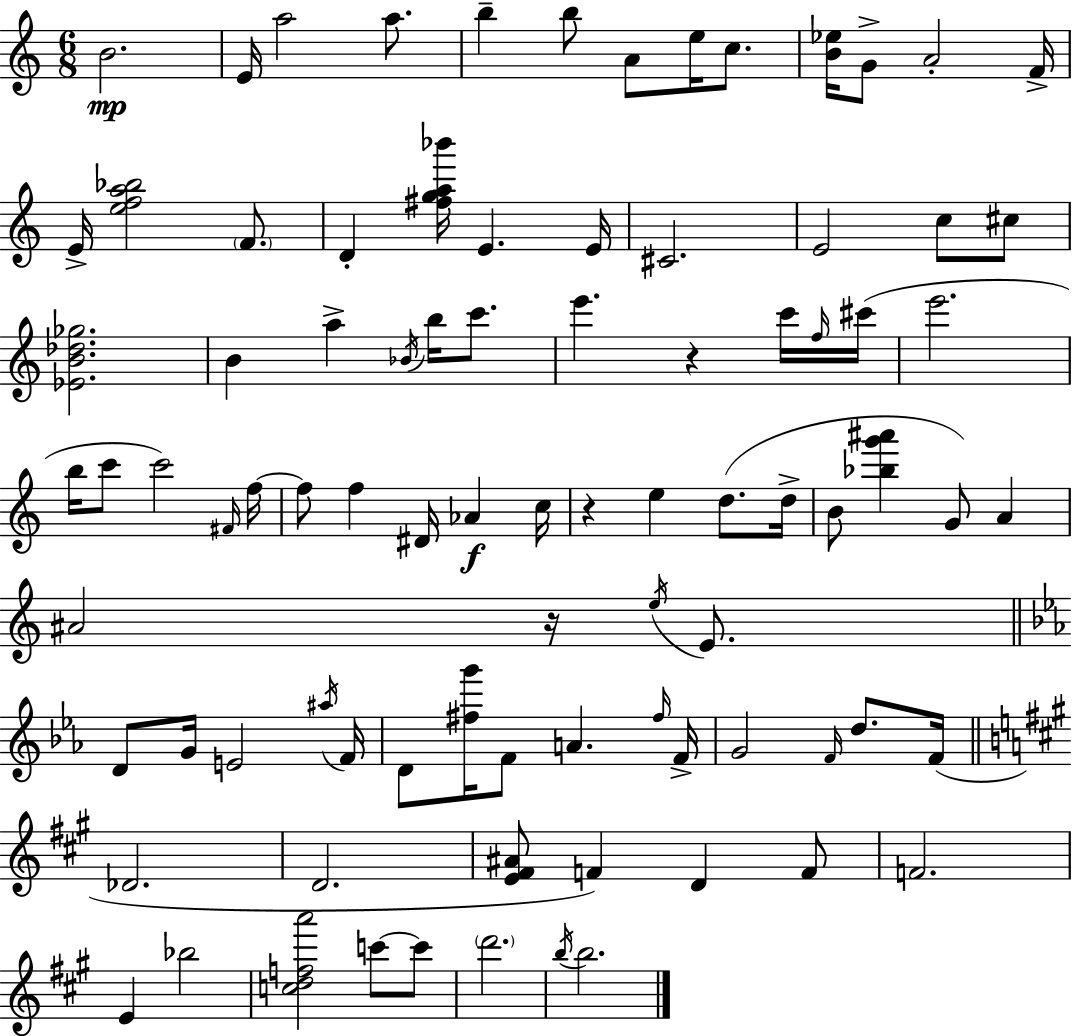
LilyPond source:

{
  \clef treble
  \numericTimeSignature
  \time 6/8
  \key a \minor
  b'2.\mp | e'16 a''2 a''8. | b''4-- b''8 a'8 e''16 c''8. | <b' ees''>16 g'8-> a'2-. f'16-> | \break e'16-> <e'' f'' a'' bes''>2 \parenthesize f'8. | d'4-. <fis'' g'' a'' bes'''>16 e'4. e'16 | cis'2. | e'2 c''8 cis''8 | \break <ees' b' des'' ges''>2. | b'4 a''4-> \acciaccatura { bes'16 } b''16 c'''8. | e'''4. r4 c'''16 \grace { f''16 }( cis'''16 | e'''2. | \break b''16 c'''8 c'''2) \grace { fis'16 } f''16~ | f''8 f''4 dis'16 aes'4\f c''16 | r4 e''4 d''8.( d''16-> | b'8 <bes'' g''' ais'''>4 g'8) a'4 | \break ais'2 r16 \acciaccatura { e''16 } e'8. | \bar "||" \break \key ees \major d'8 g'16 e'2 \acciaccatura { ais''16 } f'16 | d'8 <fis'' g'''>16 f'8 a'4. \grace { fis''16 } f'16-> | g'2 \grace { f'16 } d''8. f'16( | \bar "||" \break \key a \major des'2. | d'2. | <e' fis' ais'>8 f'4) d'4 f'8 | f'2. | \break e'4 bes''2 | <c'' d'' f'' a'''>2 c'''8~ c'''8 | \parenthesize d'''2. | \acciaccatura { b''16 } b''2. | \break \bar "|."
}